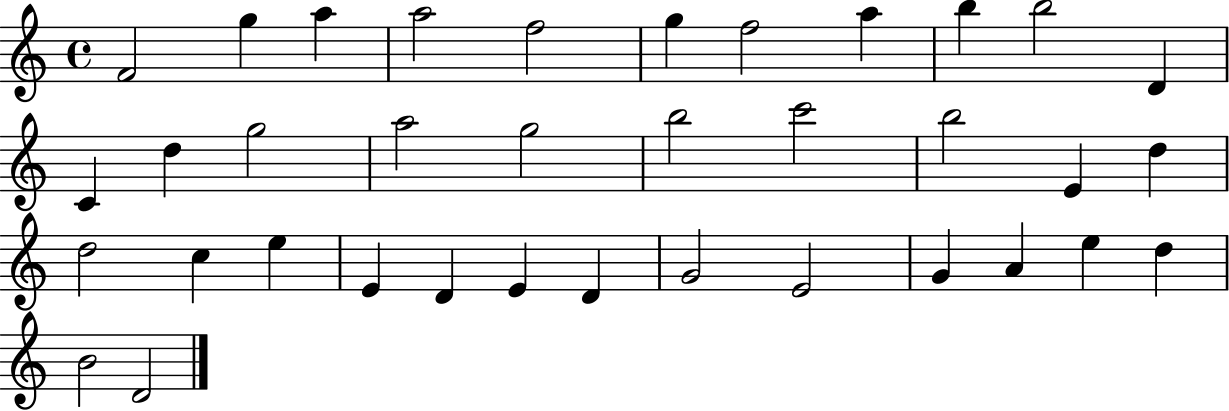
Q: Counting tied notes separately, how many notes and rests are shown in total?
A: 36